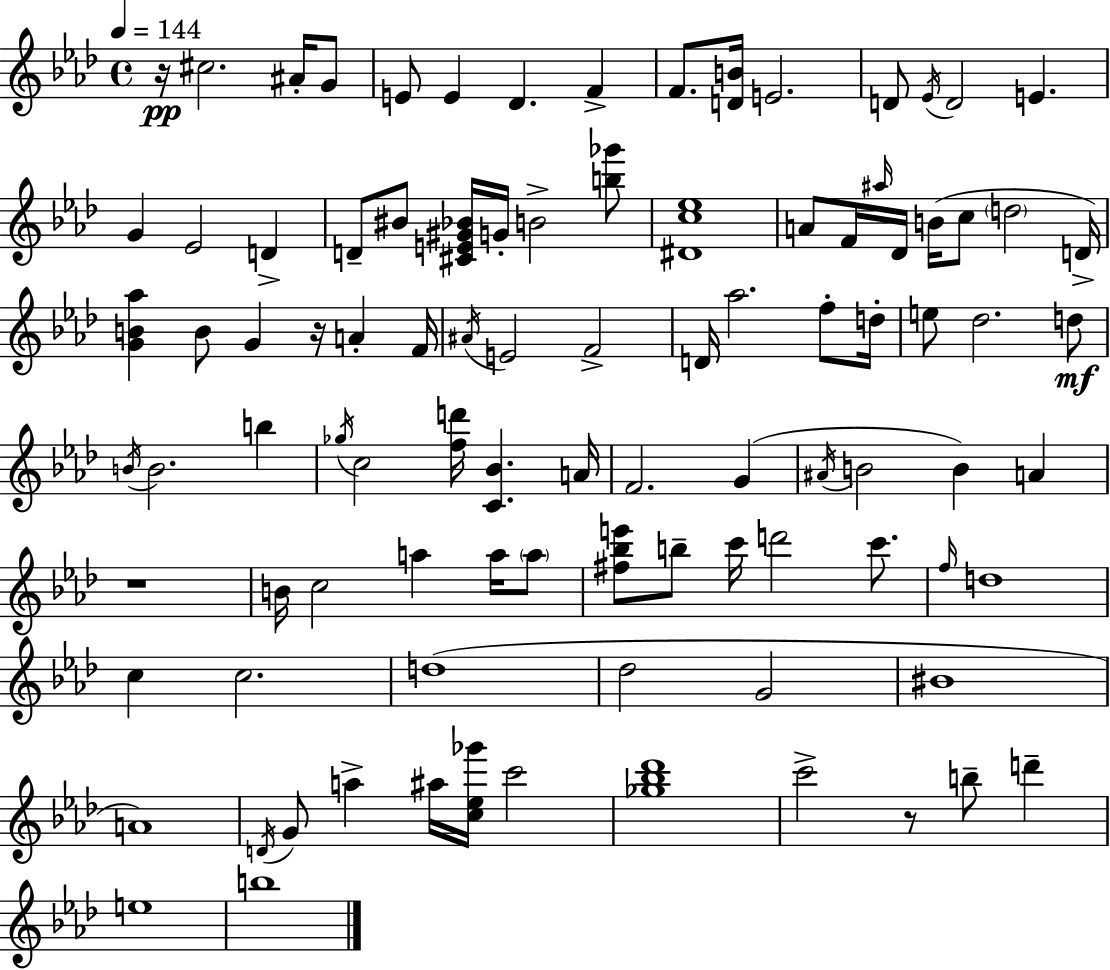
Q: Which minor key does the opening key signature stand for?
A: F minor